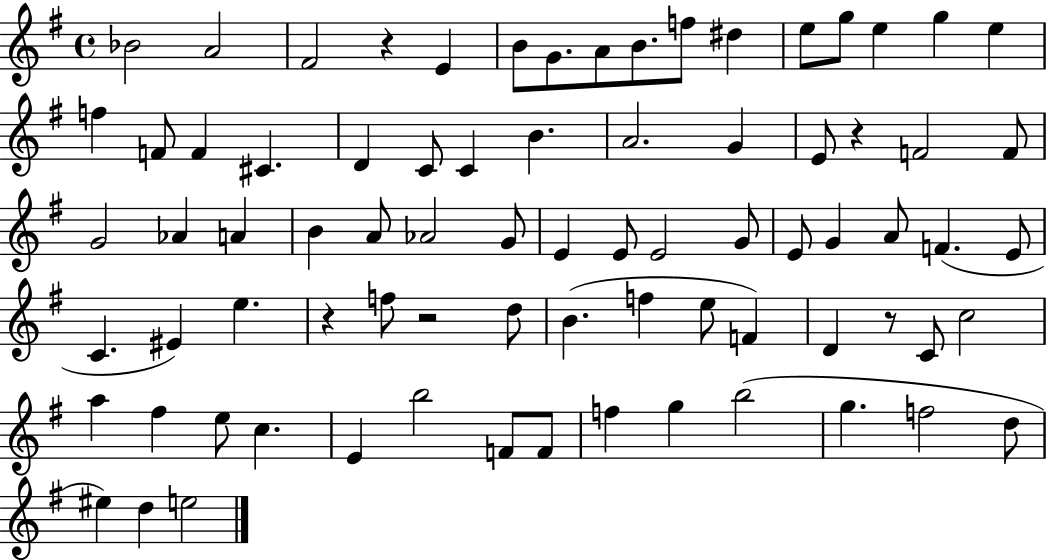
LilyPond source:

{
  \clef treble
  \time 4/4
  \defaultTimeSignature
  \key g \major
  bes'2 a'2 | fis'2 r4 e'4 | b'8 g'8. a'8 b'8. f''8 dis''4 | e''8 g''8 e''4 g''4 e''4 | \break f''4 f'8 f'4 cis'4. | d'4 c'8 c'4 b'4. | a'2. g'4 | e'8 r4 f'2 f'8 | \break g'2 aes'4 a'4 | b'4 a'8 aes'2 g'8 | e'4 e'8 e'2 g'8 | e'8 g'4 a'8 f'4.( e'8 | \break c'4. eis'4) e''4. | r4 f''8 r2 d''8 | b'4.( f''4 e''8 f'4) | d'4 r8 c'8 c''2 | \break a''4 fis''4 e''8 c''4. | e'4 b''2 f'8 f'8 | f''4 g''4 b''2( | g''4. f''2 d''8 | \break eis''4) d''4 e''2 | \bar "|."
}